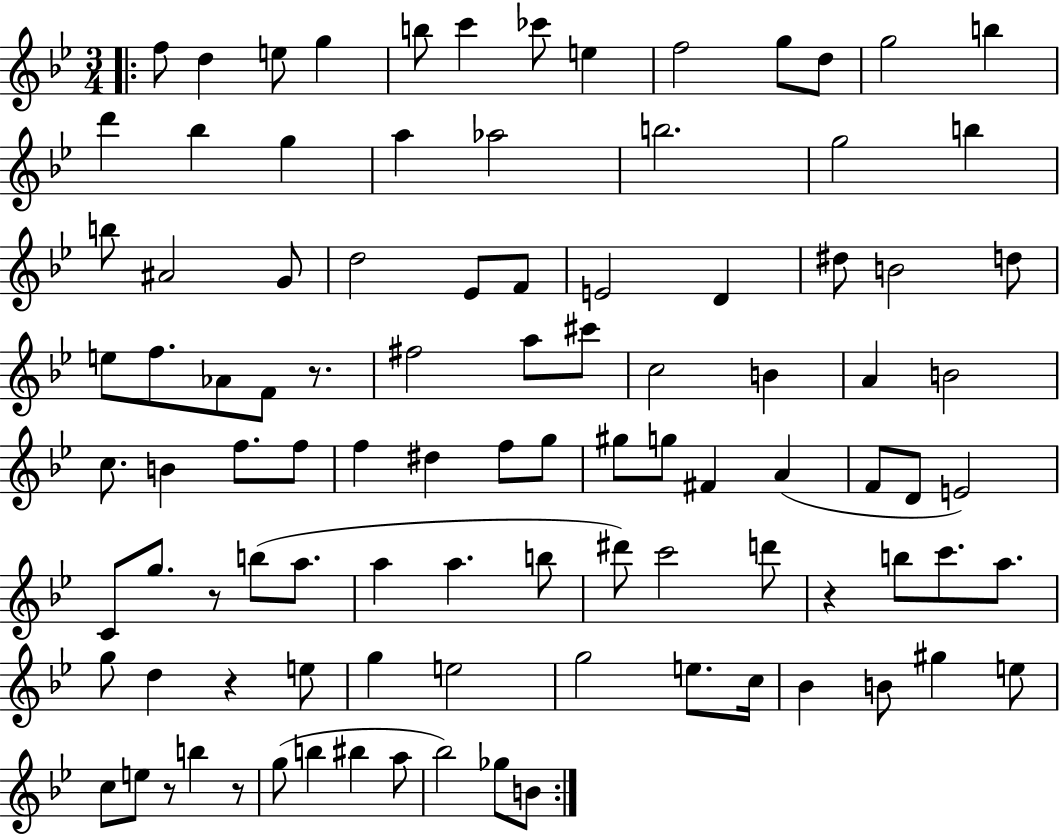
{
  \clef treble
  \numericTimeSignature
  \time 3/4
  \key bes \major
  \repeat volta 2 { \bar ".|:" f''8 d''4 e''8 g''4 | b''8 c'''4 ces'''8 e''4 | f''2 g''8 d''8 | g''2 b''4 | \break d'''4 bes''4 g''4 | a''4 aes''2 | b''2. | g''2 b''4 | \break b''8 ais'2 g'8 | d''2 ees'8 f'8 | e'2 d'4 | dis''8 b'2 d''8 | \break e''8 f''8. aes'8 f'8 r8. | fis''2 a''8 cis'''8 | c''2 b'4 | a'4 b'2 | \break c''8. b'4 f''8. f''8 | f''4 dis''4 f''8 g''8 | gis''8 g''8 fis'4 a'4( | f'8 d'8 e'2) | \break c'8 g''8. r8 b''8( a''8. | a''4 a''4. b''8 | dis'''8) c'''2 d'''8 | r4 b''8 c'''8. a''8. | \break g''8 d''4 r4 e''8 | g''4 e''2 | g''2 e''8. c''16 | bes'4 b'8 gis''4 e''8 | \break c''8 e''8 r8 b''4 r8 | g''8( b''4 bis''4 a''8 | bes''2) ges''8 b'8 | }
}